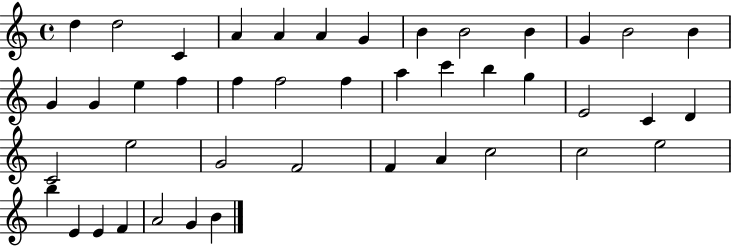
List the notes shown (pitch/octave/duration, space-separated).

D5/q D5/h C4/q A4/q A4/q A4/q G4/q B4/q B4/h B4/q G4/q B4/h B4/q G4/q G4/q E5/q F5/q F5/q F5/h F5/q A5/q C6/q B5/q G5/q E4/h C4/q D4/q C4/h E5/h G4/h F4/h F4/q A4/q C5/h C5/h E5/h B5/q E4/q E4/q F4/q A4/h G4/q B4/q